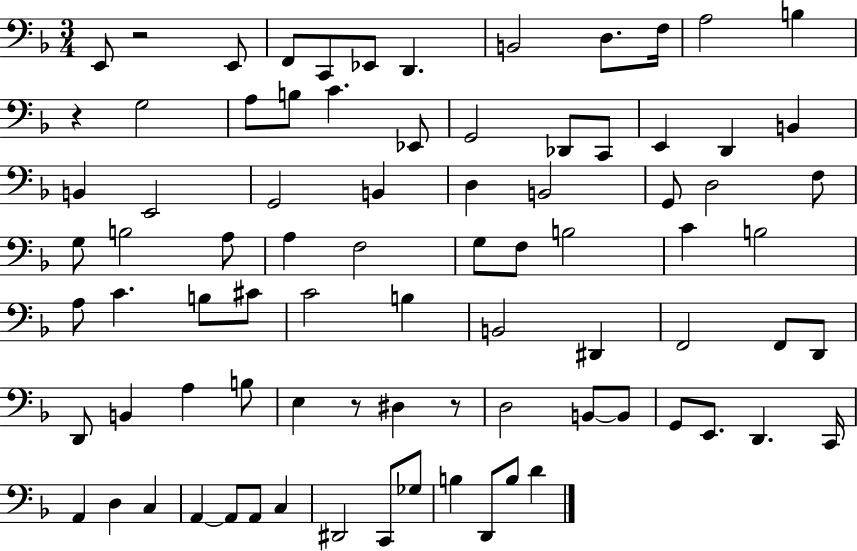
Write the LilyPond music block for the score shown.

{
  \clef bass
  \numericTimeSignature
  \time 3/4
  \key f \major
  e,8 r2 e,8 | f,8 c,8 ees,8 d,4. | b,2 d8. f16 | a2 b4 | \break r4 g2 | a8 b8 c'4. ees,8 | g,2 des,8 c,8 | e,4 d,4 b,4 | \break b,4 e,2 | g,2 b,4 | d4 b,2 | g,8 d2 f8 | \break g8 b2 a8 | a4 f2 | g8 f8 b2 | c'4 b2 | \break a8 c'4. b8 cis'8 | c'2 b4 | b,2 dis,4 | f,2 f,8 d,8 | \break d,8 b,4 a4 b8 | e4 r8 dis4 r8 | d2 b,8~ b,8 | g,8 e,8. d,4. c,16 | \break a,4 d4 c4 | a,4~ a,8 a,8 c4 | dis,2 c,8 ges8 | b4 d,8 b8 d'4 | \break \bar "|."
}